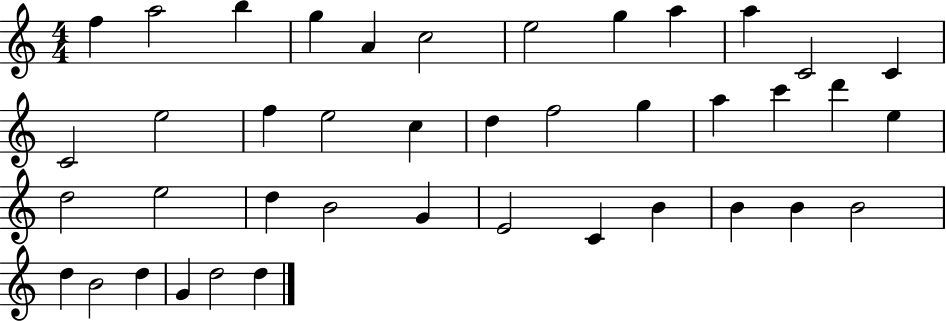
X:1
T:
M:4/4
L:1/8
K:C
f2 a4 b2 | g2 A2 c4 | e4 g2 a2 | a2 C4 C2 |
C4 e4 | f2 e4 c2 | d2 f4 g2 | a2 c'2 d'2 e2 |
d4 e4 | d2 B4 G2 | E4 C2 B2 | B2 B2 B4 |
d2 B4 d2 | G2 d4 d2 |]